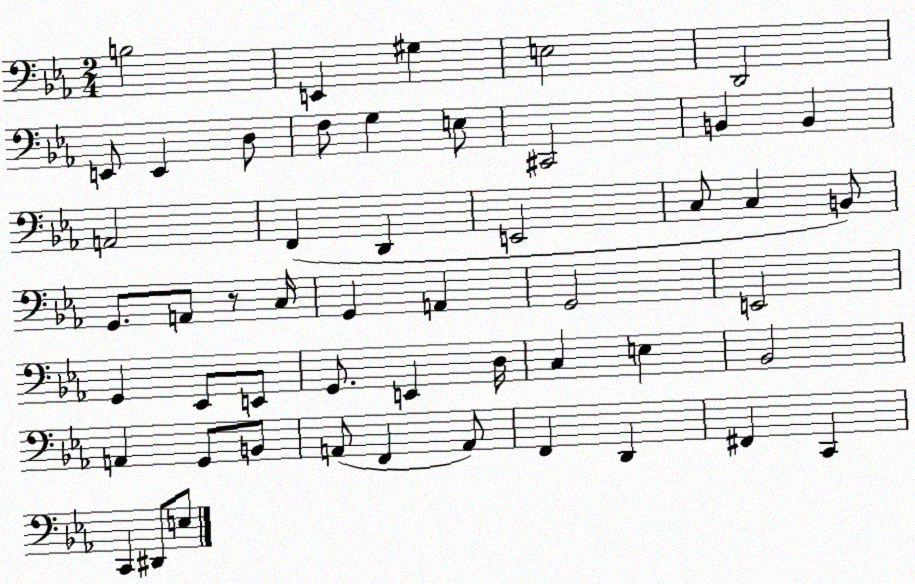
X:1
T:
M:2/4
L:1/8
K:Eb clef=bass
=B,4 | =E,,2 ^G,2 | =E,4 | D,,4 |
=E,, =E,,2 D, | F, G,2 =E, | ^C,,4 | =B,,2 =B,,2 |
=A,,4 | (F,,2 D,,2 | =E,,4 | C, C,2 =B,,) |
G,,3/2 =A,, z C,/2 | G,,2 =A,,2 | G,,4 | =E,,4 |
G,,2 E,, =E,, | G,,3/2 =E,,2 D,/2 | C,2 =E,2 | B,,4 |
=A,,2 G,, =B,, | (=A,, F,,2 =A,,) | F,,2 D,,2 | ^F,,2 C,,2 |
C,,2 ^D,, =E, |]